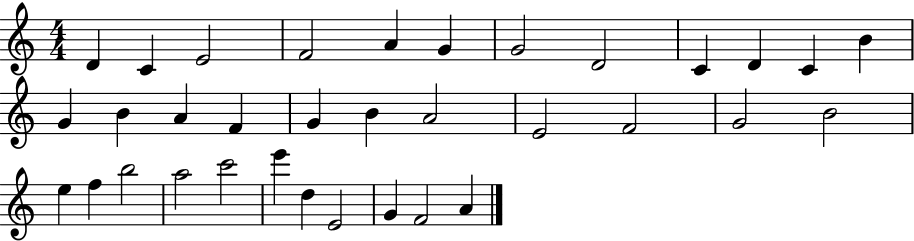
{
  \clef treble
  \numericTimeSignature
  \time 4/4
  \key c \major
  d'4 c'4 e'2 | f'2 a'4 g'4 | g'2 d'2 | c'4 d'4 c'4 b'4 | \break g'4 b'4 a'4 f'4 | g'4 b'4 a'2 | e'2 f'2 | g'2 b'2 | \break e''4 f''4 b''2 | a''2 c'''2 | e'''4 d''4 e'2 | g'4 f'2 a'4 | \break \bar "|."
}